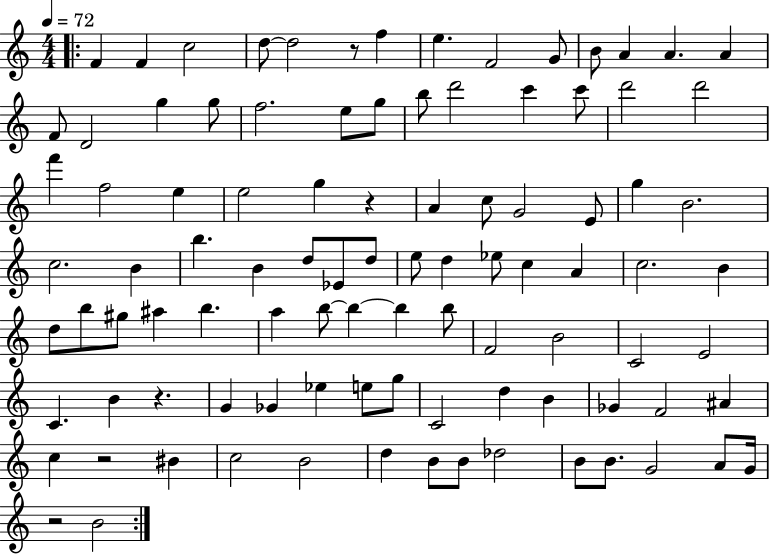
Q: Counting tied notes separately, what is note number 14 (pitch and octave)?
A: F4